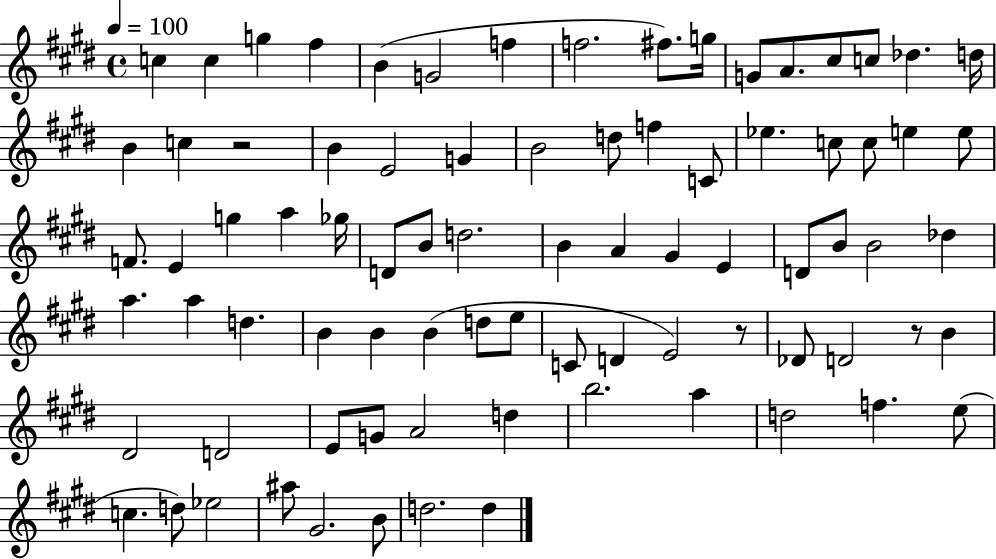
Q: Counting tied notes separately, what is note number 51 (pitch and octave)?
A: B4